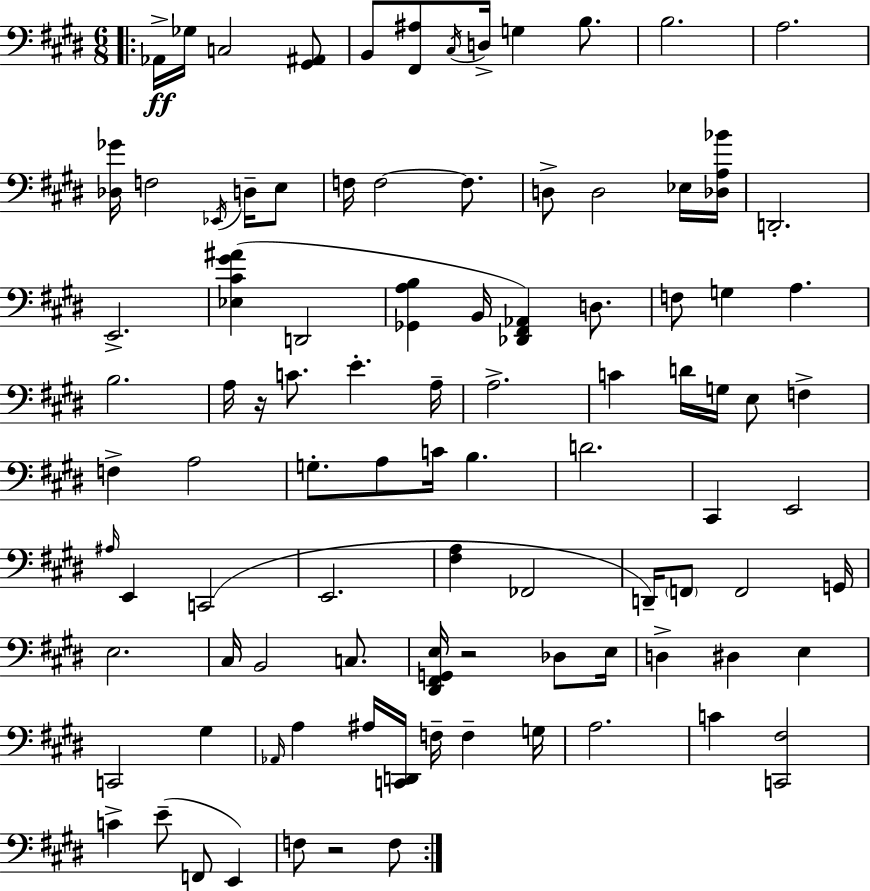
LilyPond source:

{
  \clef bass
  \numericTimeSignature
  \time 6/8
  \key e \major
  \repeat volta 2 { \bar ".|:" aes,16->\ff ges16 c2 <gis, ais,>8 | b,8 <fis, ais>8 \acciaccatura { cis16 } d16-> g4 b8. | b2. | a2. | \break <des ges'>16 f2 \acciaccatura { ees,16 } d16-- e8 | f16 f2~ f8. | d8-> d2 ees16 <des a bes'>16 | d,2.-. | \break e,2.-> | <ees cis' gis' ais'>4( d,2 | <ges, a b>4 b,16 <des, fis, aes,>4) d8. | f8 g4 a4. | \break b2. | a16 r16 c'8. e'4.-. a16-- | a2.-> | c'4 d'16 g16 e8 f4-> | \break f4-> a2 | g8.-. a8 c'16 b4. | d'2. | cis,4 e,2 | \break \grace { ais16 } e,4 c,2( | e,2. | <fis a>4 fes,2 | d,16--) \parenthesize f,8 f,2 g,16 | \break e2. | cis16 b,2 c8. | <dis, fis, g, e>16 r2 des8 e16 | d4-> dis4 e4 | \break c,2 gis4 | \grace { aes,16 } a4 ais16 <c, d,>16 f16-- f4-- g16 | a2. | c'4 <c, fis>2 | \break c'4-> e'8--( f,8 e,4) | f8 r2 f8 | }
}